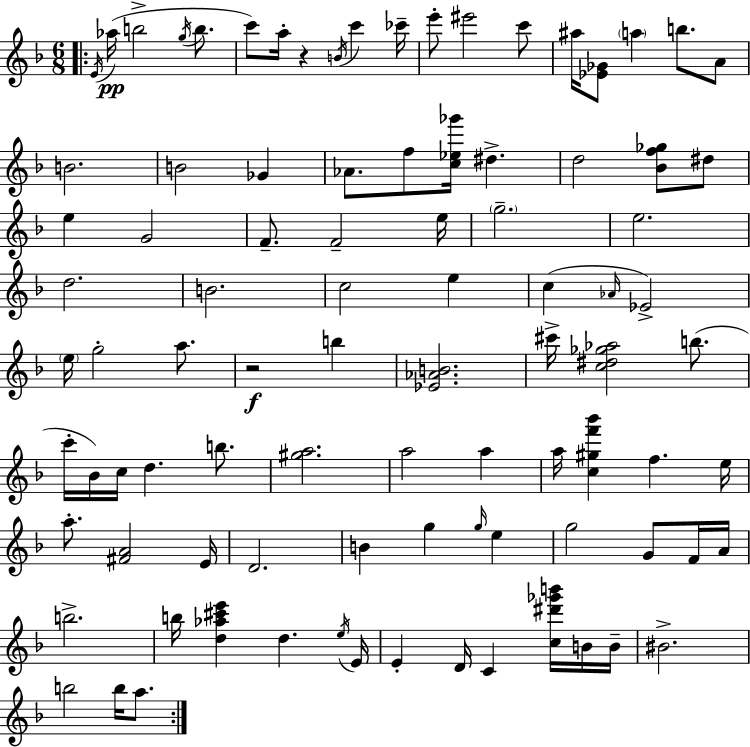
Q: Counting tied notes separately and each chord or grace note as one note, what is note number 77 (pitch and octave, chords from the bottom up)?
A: [D5,Ab5,C#6,E6]